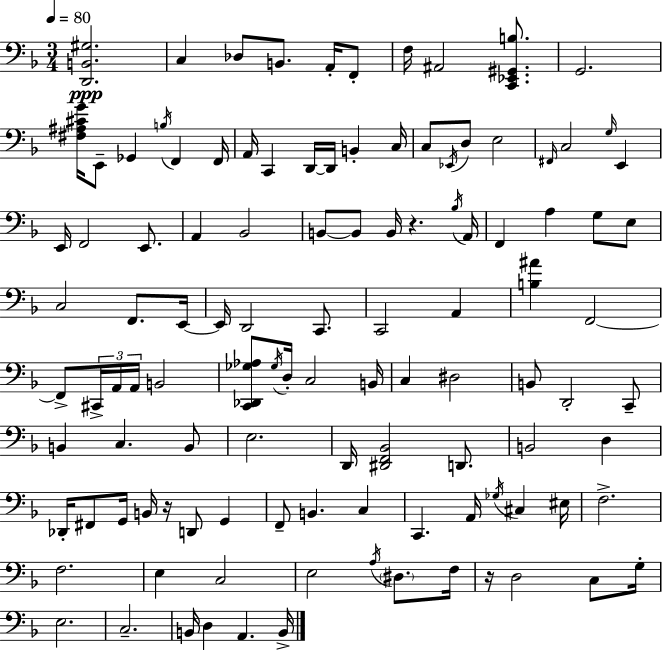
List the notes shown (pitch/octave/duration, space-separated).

[D2,B2,G#3]/h. C3/q Db3/e B2/e. A2/s F2/e F3/s A#2/h [C2,Eb2,G#2,B3]/e. G2/h. [F#3,A#3,C#4,G4]/s E2/e Gb2/q {B3/s} F2/q F2/s A2/s C2/q D2/s D2/s B2/q C3/s C3/e {Eb2/s} D3/e E3/h {F#2/s} C3/h {G3/s} E2/q E2/s F2/h E2/e. A2/q Bb2/h B2/e B2/e B2/s R/q. {Bb3/s} A2/s F2/q A3/q G3/e E3/e C3/h F2/e. E2/s E2/s D2/h C2/e. C2/h A2/q [B3,A#4]/q F2/h F2/e 3(C#2/s A2/s A2/s) B2/h [C2,Db2,Gb3,Ab3]/e {Gb3/s} D3/s C3/h B2/s C3/q D#3/h B2/e D2/h C2/e B2/q C3/q. B2/e E3/h. D2/s [D#2,F2,Bb2]/h D2/e. B2/h D3/q Db2/s F#2/e G2/s B2/s R/s D2/e G2/q F2/e B2/q. C3/q C2/q. A2/s {Gb3/s} C#3/q E#3/s F3/h. F3/h. E3/q C3/h E3/h {A3/s} D#3/e. F3/s R/s D3/h C3/e G3/s E3/h. C3/h. B2/s D3/q A2/q. B2/s